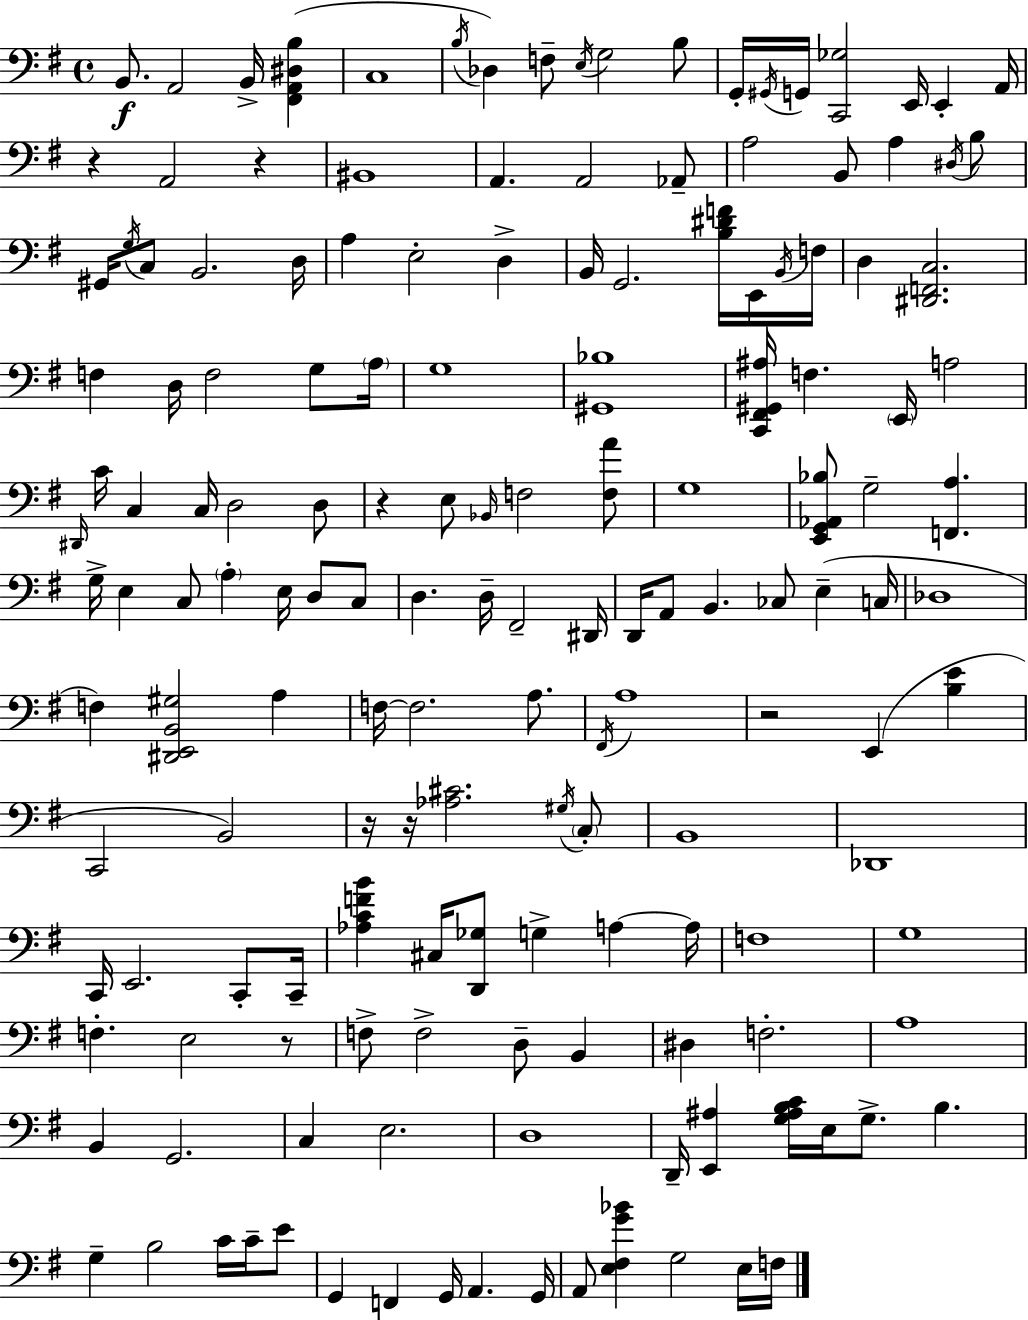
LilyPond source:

{
  \clef bass
  \time 4/4
  \defaultTimeSignature
  \key g \major
  b,8.\f a,2 b,16-> <fis, a, dis b>4( | c1 | \acciaccatura { b16 }) des4 f8-- \acciaccatura { e16 } g2 b8 | g,16-. \acciaccatura { gis,16 } g,16 <c, ges>2 e,16 e,4-. a,16 | \break r4 a,2 r4 | bis,1 | a,4. a,2 aes,8-- | a2 b,8 a4 \acciaccatura { dis16 } b8 | \break gis,16 \acciaccatura { g16 } c8 b,2. d16 | a4 e2-. d4-> | b,16 g,2. <b dis' f'>16 e,16 \acciaccatura { b,16 } f16 | d4 <dis, f, c>2. | \break f4 d16 f2 g8 \parenthesize a16 | g1 | <gis, bes>1 | <c, fis, gis, ais>16 f4. \parenthesize e,16 a2 | \break \grace { dis,16 } c'16 c4 c16 d2 d8 | r4 e8 \grace { bes,16 } f2 <f a'>8 | g1 | <e, g, aes, bes>8 g2-- <f, a>4. | \break g16-> e4 c8 \parenthesize a4-. e16 d8 c8 | d4. d16-- fis,2-- dis,16 | d,16 a,8 b,4. ces8 e4--( c16 | des1 | \break f4) <dis, e, b, gis>2 a4 | f16~ f2. a8. | \acciaccatura { fis,16 } a1 | r2 e,4( <b e'>4 | \break c,2 b,2) | r16 r16 <aes cis'>2. \acciaccatura { gis16 } \parenthesize c8-. | b,1 | des,1 | \break c,16 e,2. c,8-. c,16-- | <aes c' f' b'>4 cis16 <d, ges>8 g4-> a4~ a16 | f1 | g1 | \break f4.-. e2 r8 | f8-> f2-> d8-- b,4 | dis4 f2.-. | a1 | \break b,4 g,2. | c4 e2. | d1 | d,16-- <e, ais>4 <g ais b c'>16 e16 g8.-> b4. | \break g4-- b2 c'16 c'16-- e'8 | g,4 f,4 g,16 a,4. g,16 | a,8 <e fis g' bes'>4 g2 e16 f16 | \bar "|."
}